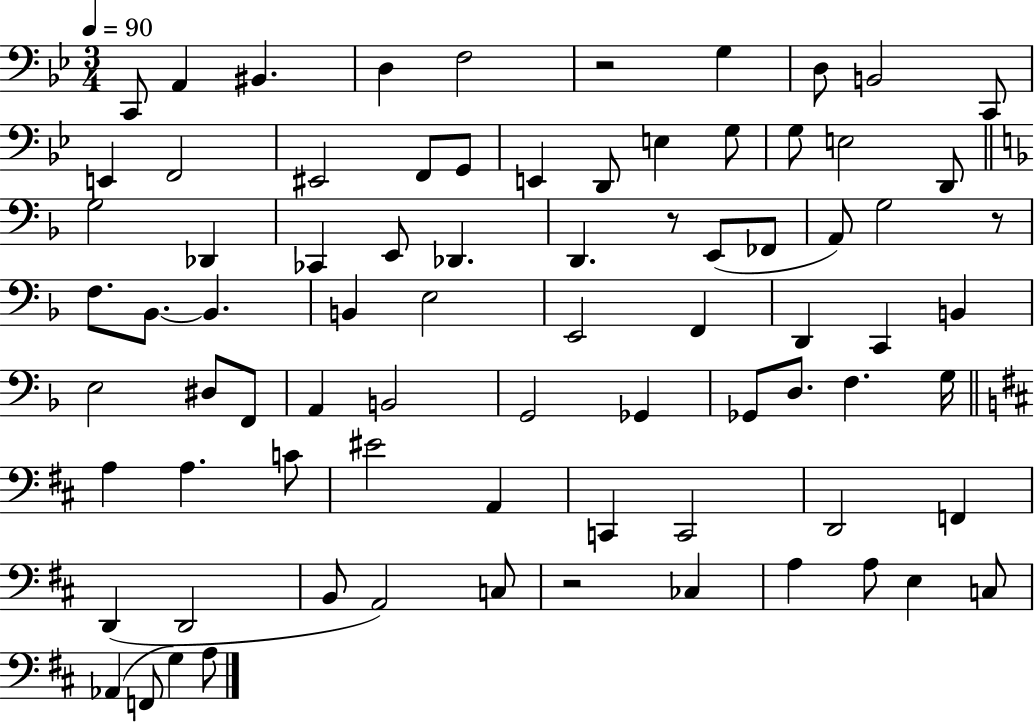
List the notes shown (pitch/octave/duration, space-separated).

C2/e A2/q B#2/q. D3/q F3/h R/h G3/q D3/e B2/h C2/e E2/q F2/h E#2/h F2/e G2/e E2/q D2/e E3/q G3/e G3/e E3/h D2/e G3/h Db2/q Cb2/q E2/e Db2/q. D2/q. R/e E2/e Fb2/e A2/e G3/h R/e F3/e. Bb2/e. Bb2/q. B2/q E3/h E2/h F2/q D2/q C2/q B2/q E3/h D#3/e F2/e A2/q B2/h G2/h Gb2/q Gb2/e D3/e. F3/q. G3/s A3/q A3/q. C4/e E#4/h A2/q C2/q C2/h D2/h F2/q D2/q D2/h B2/e A2/h C3/e R/h Cb3/q A3/q A3/e E3/q C3/e Ab2/q F2/e G3/q A3/e